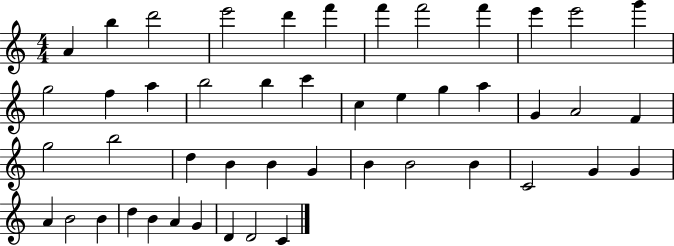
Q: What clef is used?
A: treble